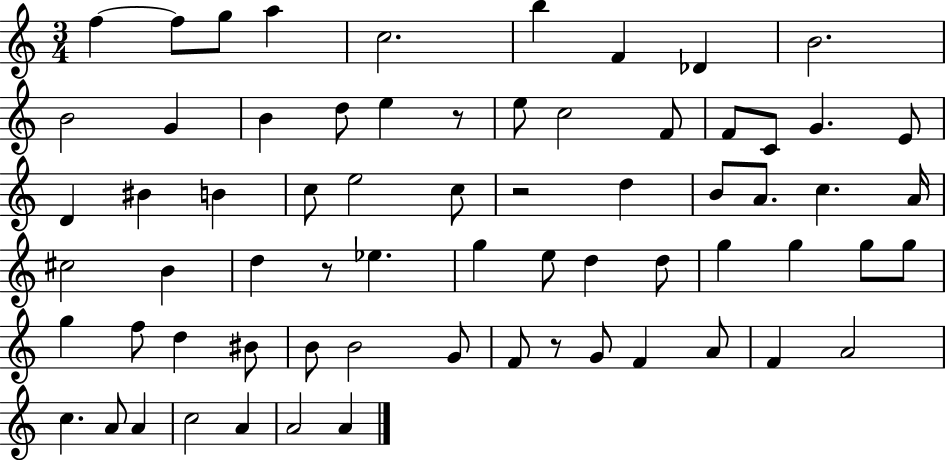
X:1
T:
M:3/4
L:1/8
K:C
f2- f g a2 | c6 | b2 F2 _D2 | B6 |
B4 G2 | B2 d e2 z | e c4 F | F C G3 E |
D2 ^B2 =B2 | c e4 c | z4 d2 | B A3/2 c3 A/2 |
^c4 B2 | d2 z _e3 | g2 e d2 d | g2 g2 g g |
g2 f d2 ^B | B B4 G | F z G F2 A | F2 A4 |
c3 A A2 | c4 A2 | A4 A2 |]